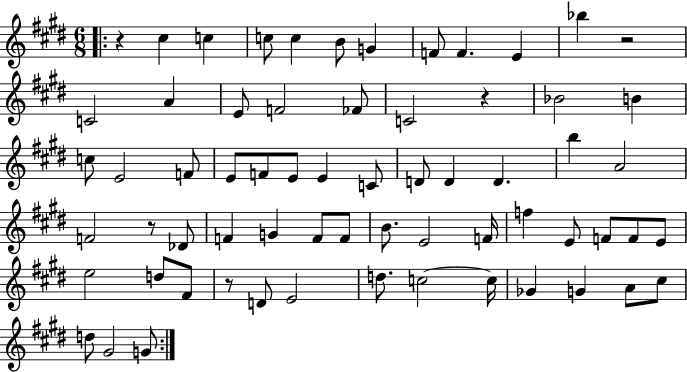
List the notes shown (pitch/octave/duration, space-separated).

R/q C#5/q C5/q C5/e C5/q B4/e G4/q F4/e F4/q. E4/q Bb5/q R/h C4/h A4/q E4/e F4/h Fb4/e C4/h R/q Bb4/h B4/q C5/e E4/h F4/e E4/e F4/e E4/e E4/q C4/e D4/e D4/q D4/q. B5/q A4/h F4/h R/e Db4/e F4/q G4/q F4/e F4/e B4/e. E4/h F4/s F5/q E4/e F4/e F4/e E4/e E5/h D5/e F#4/e R/e D4/e E4/h D5/e. C5/h C5/s Gb4/q G4/q A4/e C#5/e D5/e G#4/h G4/e